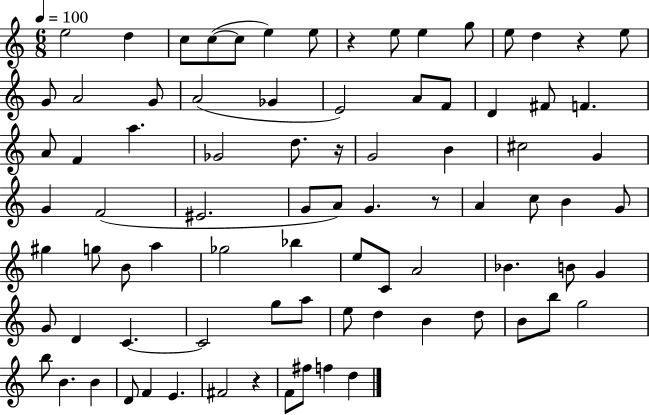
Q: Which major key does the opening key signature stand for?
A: C major